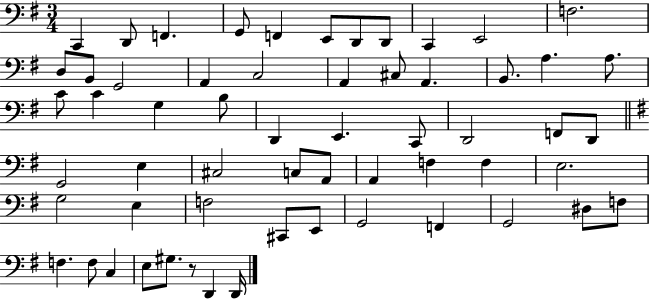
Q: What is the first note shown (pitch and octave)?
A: C2